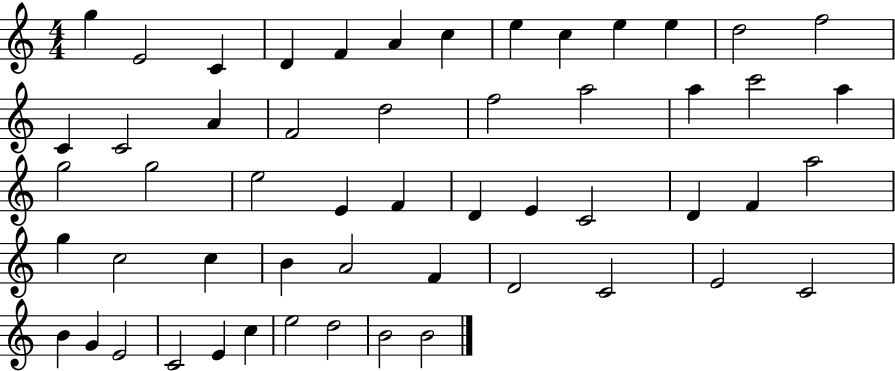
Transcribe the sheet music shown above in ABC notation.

X:1
T:
M:4/4
L:1/8
K:C
g2 E4 C2 | D2 F2 A2 c2 | e2 c2 e2 e2 | d4 f4 |
C2 C4 A2 | F4 d4 | f4 a4 | a2 c'4 a2 |
g4 g4 | e4 E2 F2 | D2 E2 C4 | D2 F2 a4 |
g2 c4 c2 | B2 A4 F2 | D4 C4 | E4 C4 |
B2 G2 E4 | C4 E2 c2 | e4 d4 | B4 B4 |]